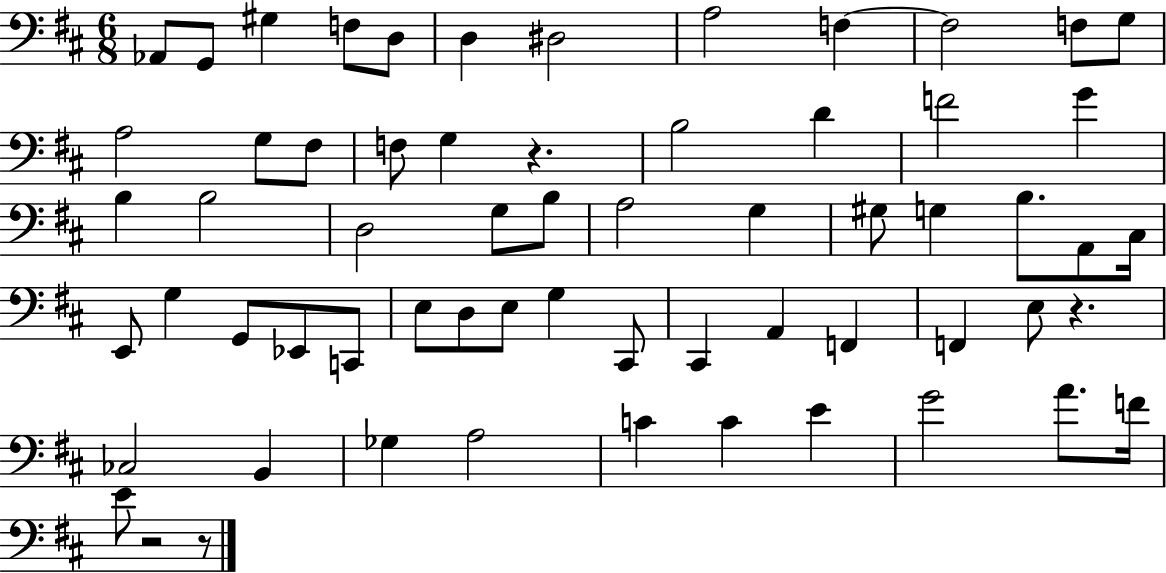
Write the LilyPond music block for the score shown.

{
  \clef bass
  \numericTimeSignature
  \time 6/8
  \key d \major
  aes,8 g,8 gis4 f8 d8 | d4 dis2 | a2 f4~ | f2 f8 g8 | \break a2 g8 fis8 | f8 g4 r4. | b2 d'4 | f'2 g'4 | \break b4 b2 | d2 g8 b8 | a2 g4 | gis8 g4 b8. a,8 cis16 | \break e,8 g4 g,8 ees,8 c,8 | e8 d8 e8 g4 cis,8 | cis,4 a,4 f,4 | f,4 e8 r4. | \break ces2 b,4 | ges4 a2 | c'4 c'4 e'4 | g'2 a'8. f'16 | \break e'8 r2 r8 | \bar "|."
}